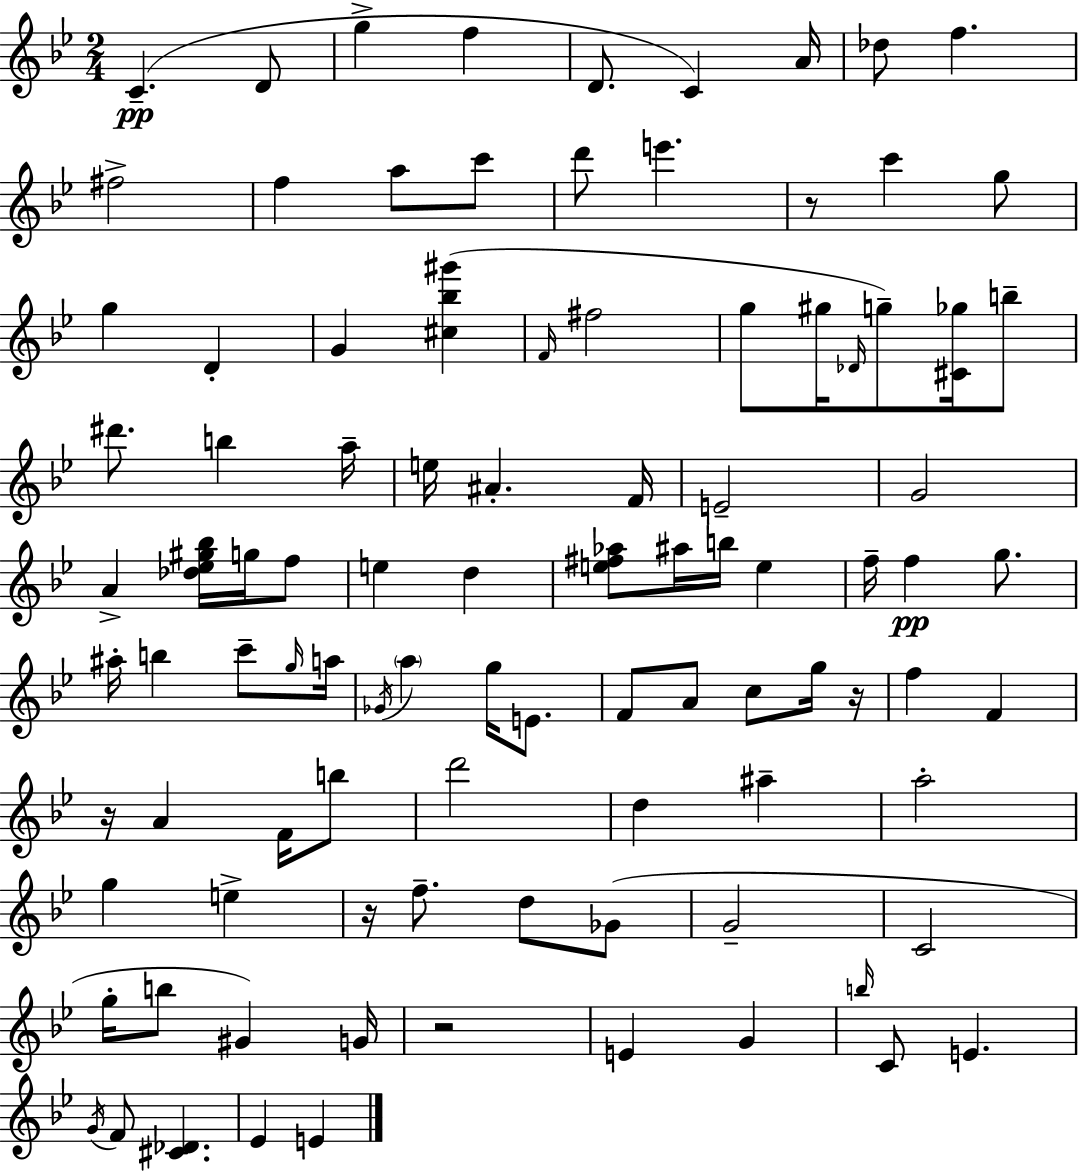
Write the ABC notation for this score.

X:1
T:
M:2/4
L:1/8
K:Bb
(!pp!!tenuto!C3 D | !accent!g2 f2 | D3/2 C2) A/2 | _d f3 |
!accent!^f4 | f2 a c' | d' =e'3 | z c'2 g |
g2 .D2 | G2 ([^cb^g']2 | {F/2} ^f4 | g ^g/2 {_D/2} !tenuto!=g) [^C_g]/2 !tenuto!=b |
^d'3/2 =b2 !tenuto!a/2 | =e/2 .^A3 F/2 | !tenuto!=E4 | G4 |
!accent!A2 [_de^gb]/2 =g/2 f | =e2 d2 | [=e^f_a] ^a/2 =b/2 =e2 | !tenuto!f/2 !pp!f2 g3/2 |
.^a/2 =b2 !tenuto!c' {g/2} =a/2 | {/_G/2} a2 =g/2 =E3/2 | F A c g/2 z/2 | f2 F2 |
z/2 A2 F/2 =b | d'4 | d2 !tenuto!^a2 | .a4 |
g2 !accent!=e2 | z/2 !tenuto!f3/2 d (_G | !tenuto!G4 | C4 |
.g/2 =b ^G2) =G/2 | z4 | =E2 G2 | {=b/2} C =E3 |
{/G/2} F [^C_D]3 | E2 =E2 |]